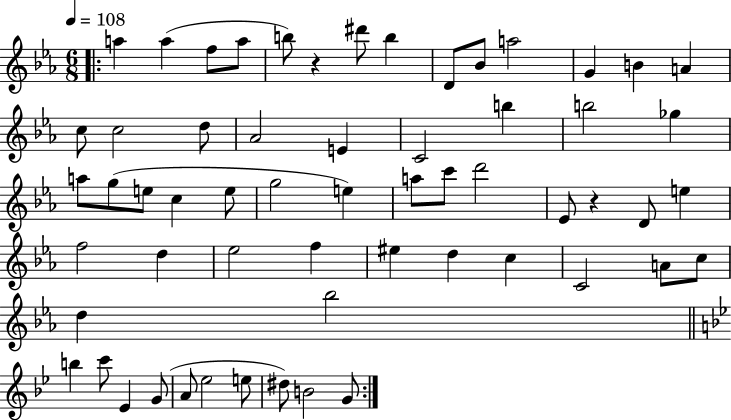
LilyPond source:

{
  \clef treble
  \numericTimeSignature
  \time 6/8
  \key ees \major
  \tempo 4 = 108
  \repeat volta 2 { \bar ".|:" a''4 a''4( f''8 a''8 | b''8) r4 dis'''8 b''4 | d'8 bes'8 a''2 | g'4 b'4 a'4 | \break c''8 c''2 d''8 | aes'2 e'4 | c'2 b''4 | b''2 ges''4 | \break a''8 g''8( e''8 c''4 e''8 | g''2 e''4) | a''8 c'''8 d'''2 | ees'8 r4 d'8 e''4 | \break f''2 d''4 | ees''2 f''4 | eis''4 d''4 c''4 | c'2 a'8 c''8 | \break d''4 bes''2 | \bar "||" \break \key bes \major b''4 c'''8 ees'4 g'8( | a'8 ees''2 e''8 | dis''8) b'2 g'8 | }
}